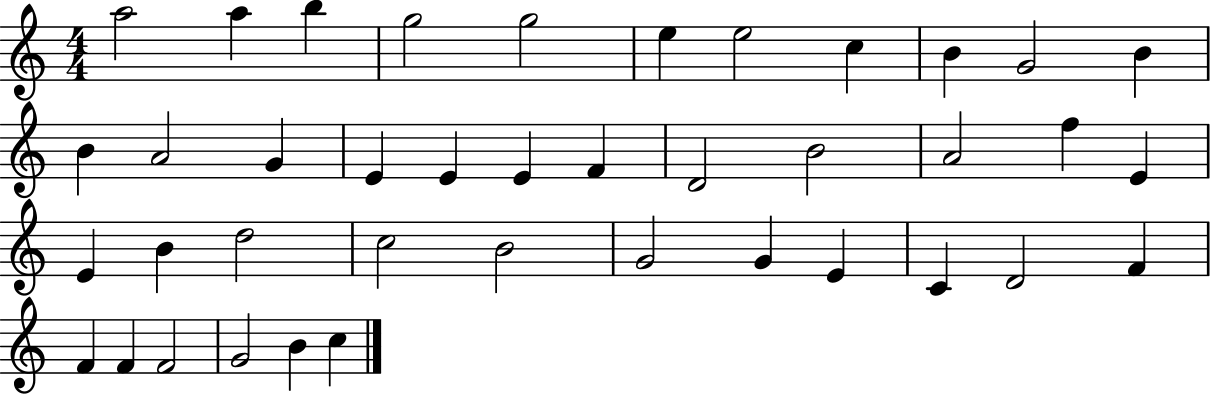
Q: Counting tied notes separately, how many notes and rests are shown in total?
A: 40